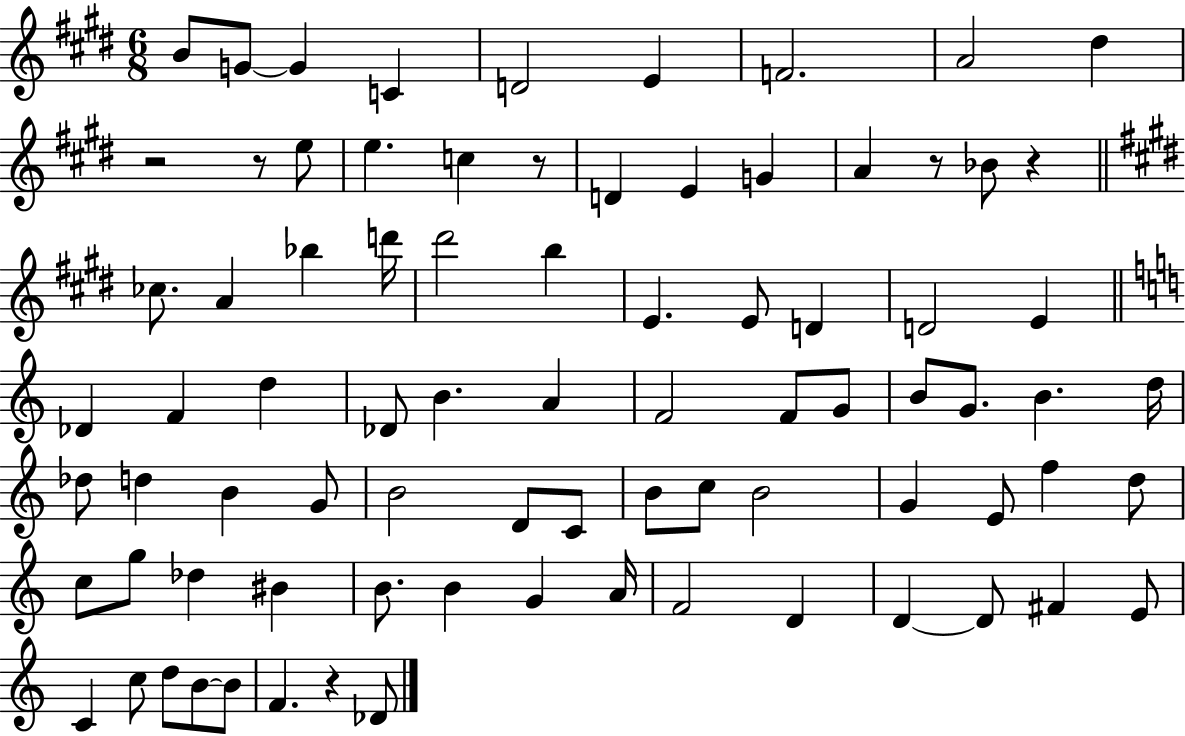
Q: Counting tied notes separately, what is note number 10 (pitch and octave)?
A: E5